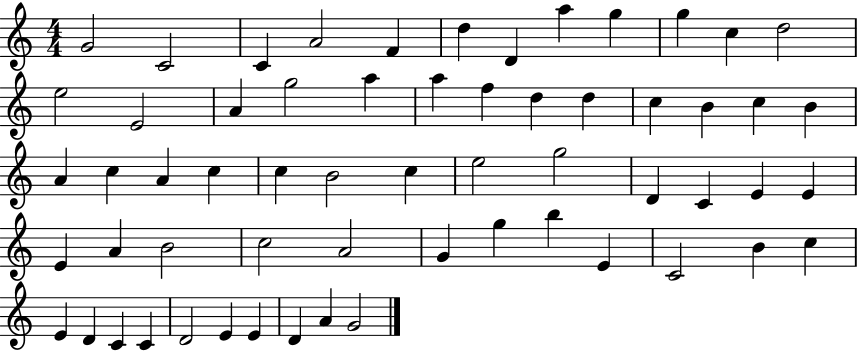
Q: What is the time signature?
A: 4/4